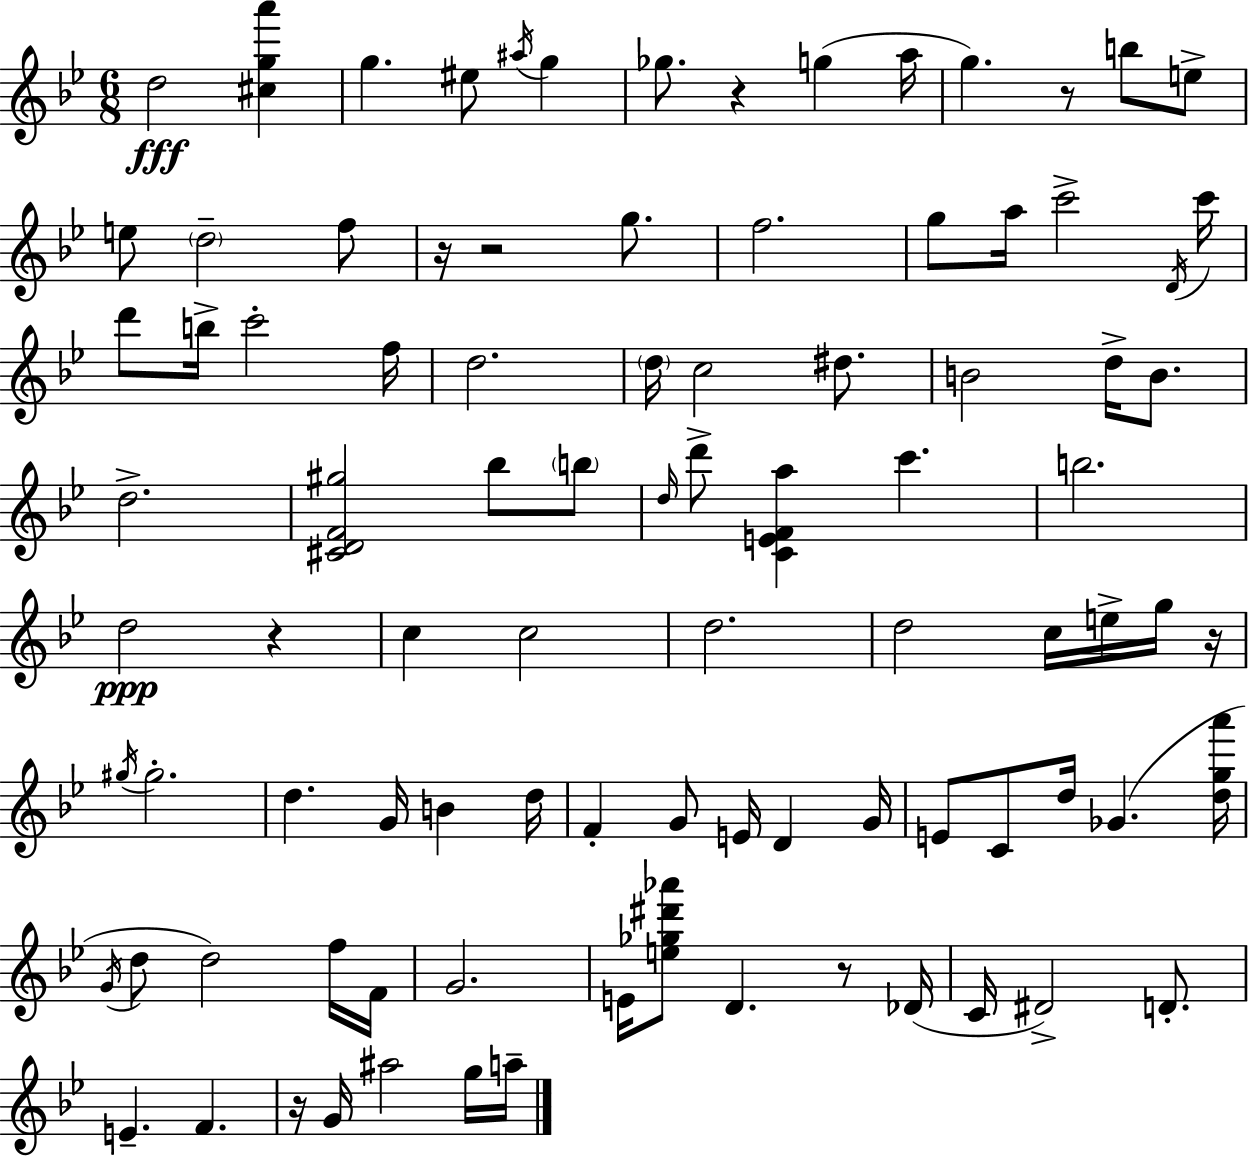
{
  \clef treble
  \numericTimeSignature
  \time 6/8
  \key bes \major
  d''2\fff <cis'' g'' a'''>4 | g''4. eis''8 \acciaccatura { ais''16 } g''4 | ges''8. r4 g''4( a''16 | g''4.) r8 b''8 e''8-> | \break e''8 \parenthesize d''2-- f''8 | r16 r2 g''8. | f''2. | g''8 a''16 c'''2-> \acciaccatura { d'16 } c'''16 | \break d'''8 b''16-> c'''2-. f''16 | d''2. | \parenthesize d''16 c''2 dis''8. | b'2 d''16-> b'8. | \break d''2.-> | <cis' d' f' gis''>2 bes''8 \parenthesize b''8 | \grace { d''16 } d'''8-> <c' e' f' a''>4 c'''4. | b''2. | \break d''2\ppp r4 | c''4 c''2 | d''2. | d''2 c''16 e''16-> g''16 r16 | \break \acciaccatura { gis''16 } gis''2.-. | d''4. g'16 b'4 d''16 | f'4-. g'8 e'16 d'4 g'16 | e'8 c'8 d''16 ges'4.( <d'' g'' a'''>16 | \break \acciaccatura { g'16 } d''8 d''2) f''16 f'16 | g'2. | e'16 <e'' ges'' dis''' aes'''>8 d'4. r8 des'16( | c'16 dis'2->) d'8.-. | \break e'4.-- f'4. | r16 g'16 ais''2 g''16 a''16-- | \bar "|."
}